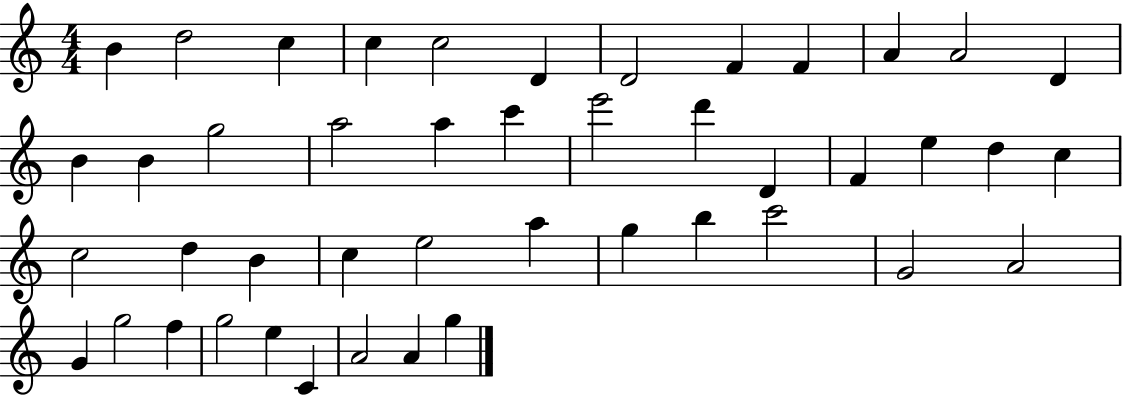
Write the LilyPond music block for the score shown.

{
  \clef treble
  \numericTimeSignature
  \time 4/4
  \key c \major
  b'4 d''2 c''4 | c''4 c''2 d'4 | d'2 f'4 f'4 | a'4 a'2 d'4 | \break b'4 b'4 g''2 | a''2 a''4 c'''4 | e'''2 d'''4 d'4 | f'4 e''4 d''4 c''4 | \break c''2 d''4 b'4 | c''4 e''2 a''4 | g''4 b''4 c'''2 | g'2 a'2 | \break g'4 g''2 f''4 | g''2 e''4 c'4 | a'2 a'4 g''4 | \bar "|."
}